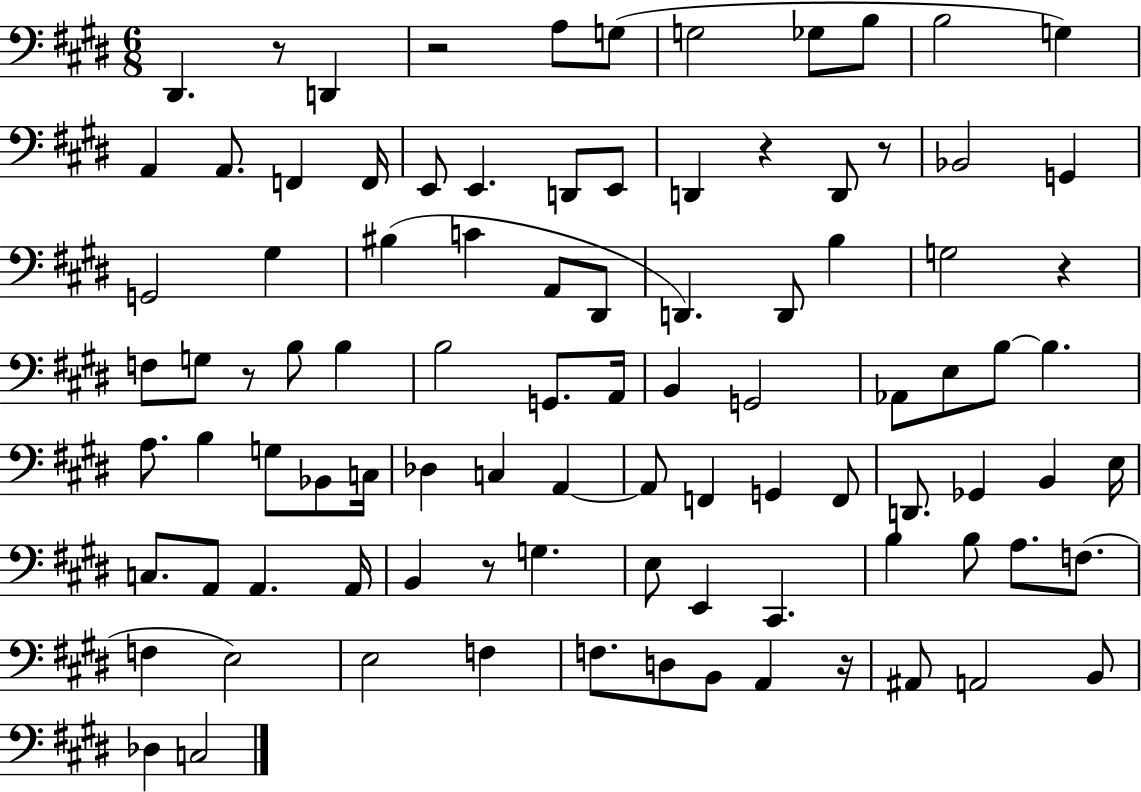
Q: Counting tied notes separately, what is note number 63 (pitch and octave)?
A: A2